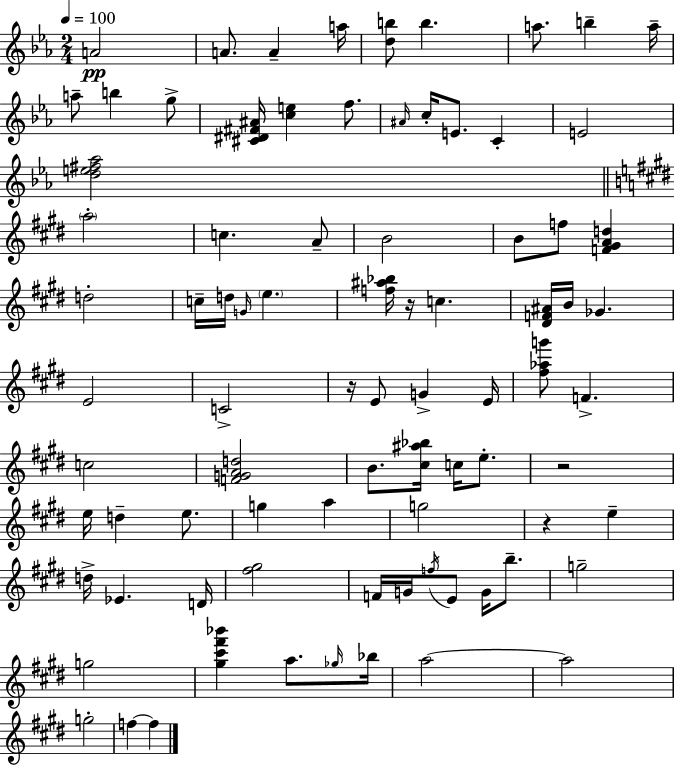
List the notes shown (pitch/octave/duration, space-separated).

A4/h A4/e. A4/q A5/s [D5,B5]/e B5/q. A5/e. B5/q A5/s A5/e B5/q G5/e [C#4,D#4,F#4,A#4]/s [C5,E5]/q F5/e. {A#4/s} C5/s E4/e. C4/q E4/h [D5,E5,F#5,Ab5]/h A5/h C5/q. A4/e B4/h B4/e F5/e [F4,G#4,A4,D5]/q D5/h C5/s D5/s {G4/s} E5/q. [F5,A#5,Bb5]/s R/s C5/q. [D#4,F4,A#4]/s B4/s Gb4/q. E4/h C4/h R/s E4/e G4/q E4/s [F#5,Ab5,G6]/e F4/q. C5/h [F4,G4,A4,D5]/h B4/e. [C#5,A#5,Bb5]/s C5/s E5/e. R/h E5/s D5/q E5/e. G5/q A5/q G5/h R/q E5/q D5/s Eb4/q. D4/s [F#5,G#5]/h F4/s G4/s {F5/s} E4/e G4/s B5/e. G5/h G5/h [G#5,C#6,F#6,Bb6]/q A5/e. {Gb5/s} Bb5/s A5/h A5/h G5/h F5/q F5/q